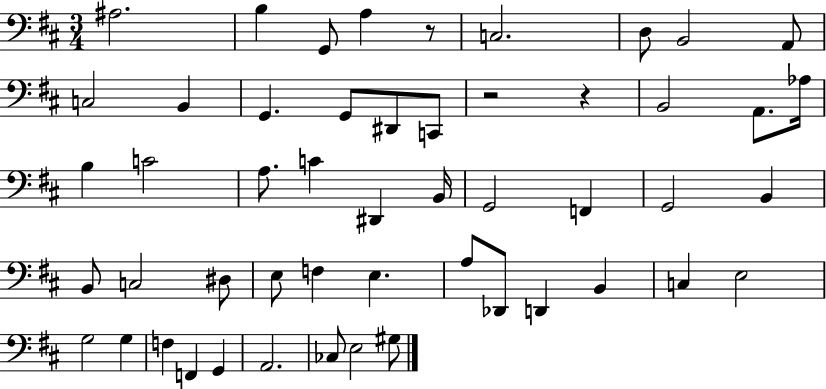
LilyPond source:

{
  \clef bass
  \numericTimeSignature
  \time 3/4
  \key d \major
  ais2. | b4 g,8 a4 r8 | c2. | d8 b,2 a,8 | \break c2 b,4 | g,4. g,8 dis,8 c,8 | r2 r4 | b,2 a,8. aes16 | \break b4 c'2 | a8. c'4 dis,4 b,16 | g,2 f,4 | g,2 b,4 | \break b,8 c2 dis8 | e8 f4 e4. | a8 des,8 d,4 b,4 | c4 e2 | \break g2 g4 | f4 f,4 g,4 | a,2. | ces8 e2 gis8 | \break \bar "|."
}